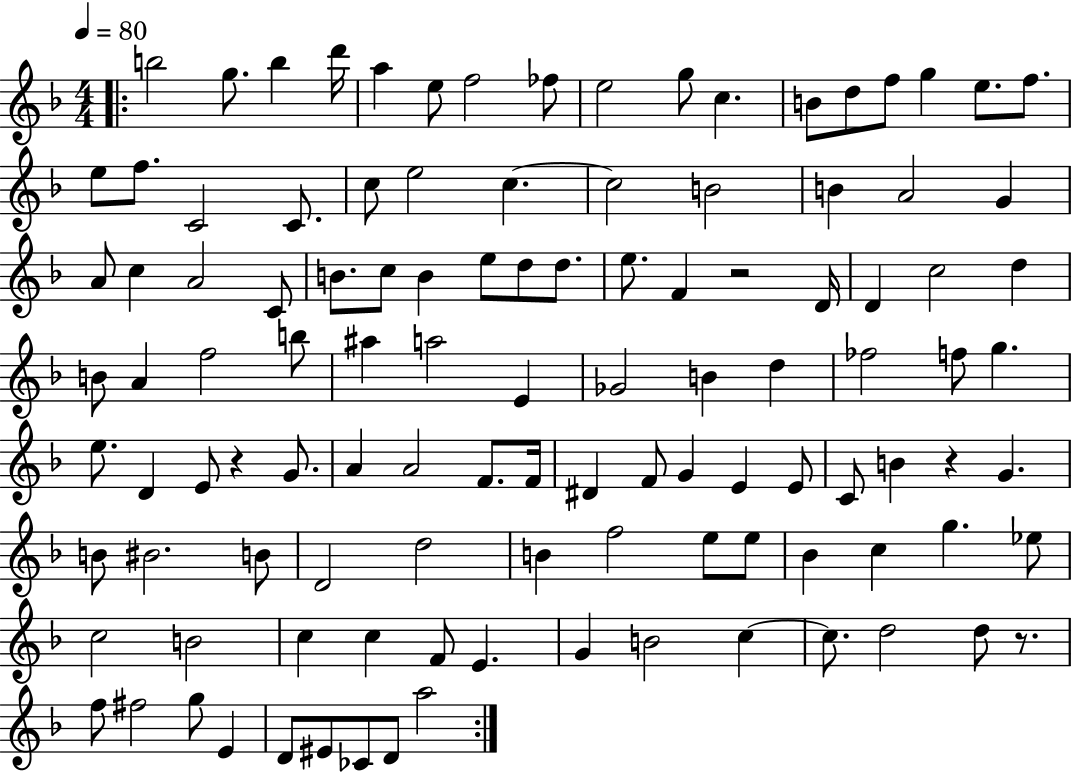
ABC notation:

X:1
T:
M:4/4
L:1/8
Q:1/4=80
K:F
|: =b4 g3/2 =b2 d'/2 | a2 e f4 _f | e4 g c3 | =B d f g2 e3/2 f3/2 |
e f3/2 C4 C3/2 | c e4 c3- | c4 =B4 | =B2 A4 G2 |
A c2 A4 C | =B3/2 c =B2 e d d3/2 | e3/2 F2 z4 D/2 | D2 c4 d2 |
=B A2 f4 =b | ^a2 =a4 E2 | _G4 =B2 d2 | _f4 =f g3 |
e3/2 D2 E z2 G3/2 | A2 A4 F3/2 F/2 | ^D2 F G2 E2 E | C =B2 z2 G3 |
=B ^B6 =B | D4 d4 | =B2 f4 e e | B2 c2 g3 _e |
c4 =B4 | c2 c2 F E3 | G2 =B4 c2- | c3/2 d4 d z3/2 |
f ^f4 g E2 | D ^E _C D a4 :|